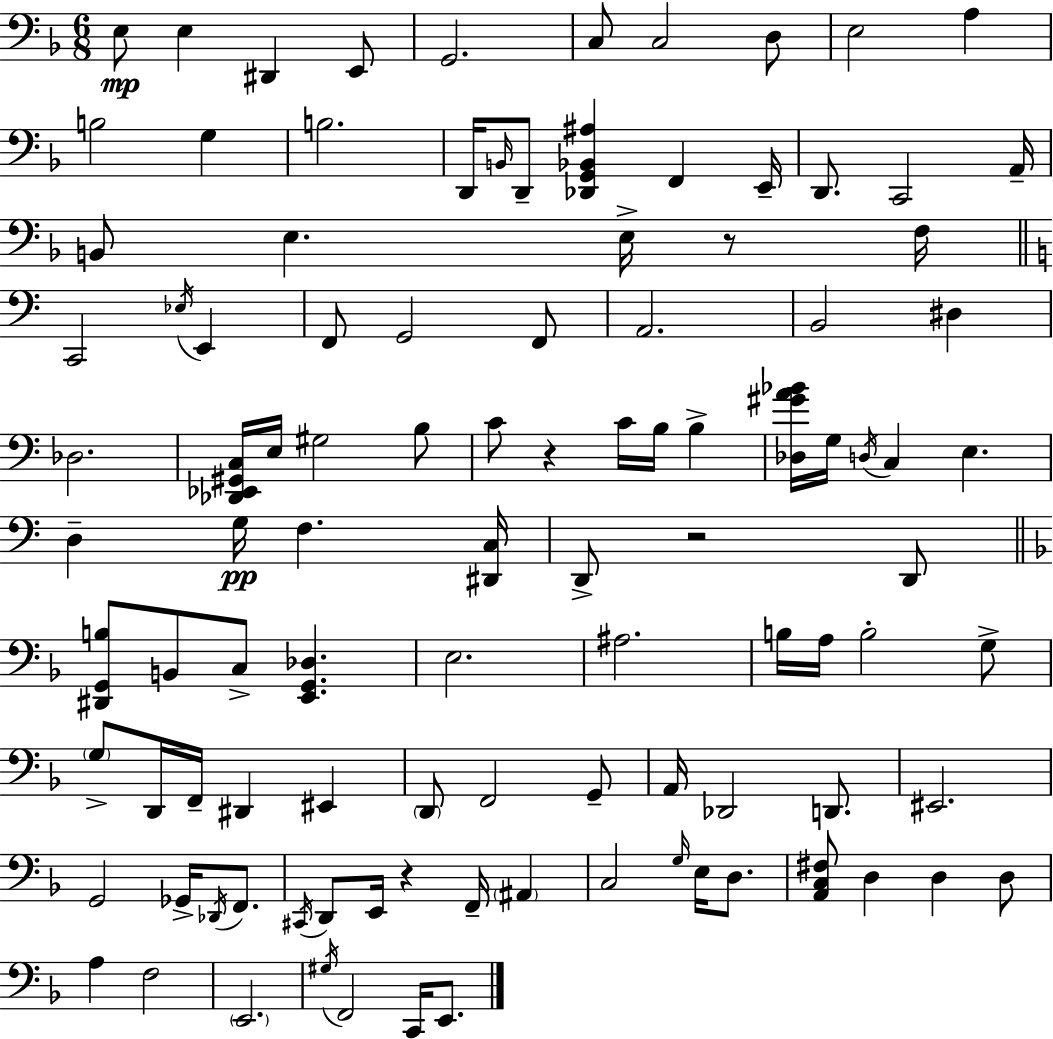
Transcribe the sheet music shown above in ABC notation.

X:1
T:
M:6/8
L:1/8
K:Dm clef=bass
!mp!E, E,2 ^D,,2 E,, | G,,6 | C, C,4 D, | E,4 A,2 |
=B,4 G,2 | =B,6 | D,,/2 {=B,,/2} !tenuto!D,, [_D,,G,,_B,,^A,]2 F,,2 !tenuto!E,,/2 | D,,3/2 C,,4 !tenuto!A,,/2 |
=B,, E,3 !accent!E,/2 z F,/2 ||
K:C clef=bass
C,,4 {/_E,/2} =E,,2 | F,, G,,4 F,, | A,,6 | B,,4 ^D,2 |
_D,6 | [_D,,_E,,^G,,C,]/2 =E,/2 ^G,4 B, | C z2 C/2 B,/2 !accent!B,2 | [_D,^GA_B]/2 =G,/2 {/=D,/2} C,2 E,3 |
!tenuto!D,2 !pp!G,/2 F,3 [^D,,C,]/2 | !accent!D,, z4 D,, ||
K:Dm clef=bass
[^D,,G,,=B,] =B,, !accent!C, [E,,G,,_D,]3 | E,6 | ^A,6 | =B,/2 A,/2 .=B,4 !accent!G, |
!accent!G, D,,/2 !tenuto!F,,/2 ^D,,2 ^E,,2 | D,, F,,4 !tenuto!G,, | A,,/2 _D,,4 =D,,3/2 | ^E,,6 |
G,,4 !accent!_G,,/2 {/_D,,/2} F,,3/2 | {/^C,,/2} D,, E,,/2 z2 !tenuto!F,,/2 ^A,,2 | C,4 {G,/2} E,/2 D,3/2 | [A,,C,^F,] D,2 D,2 D, |
A,2 F,4 | E,,6 | {/^G,/2} F,,4 C,,/2 E,,3/2 |]